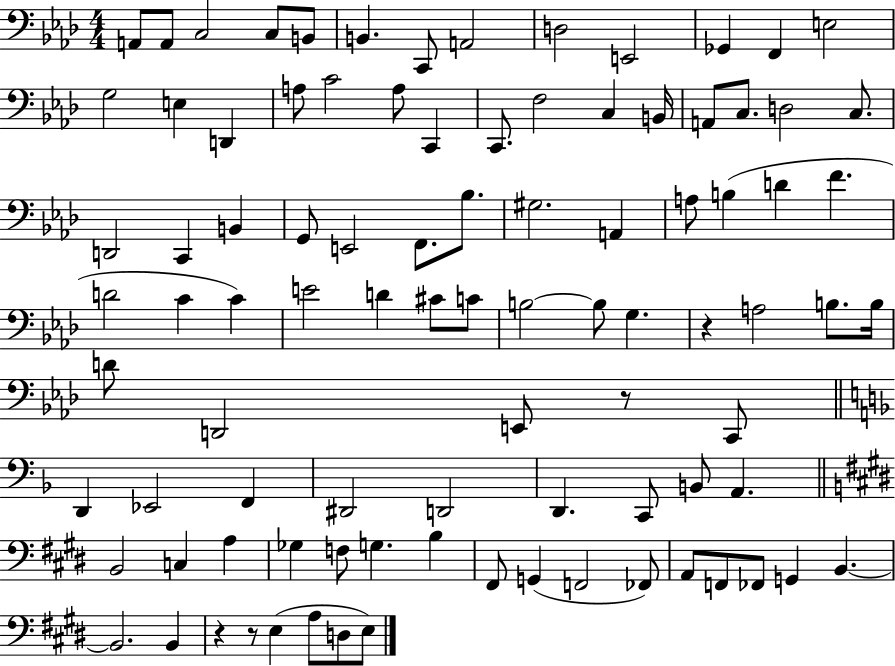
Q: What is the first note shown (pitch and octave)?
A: A2